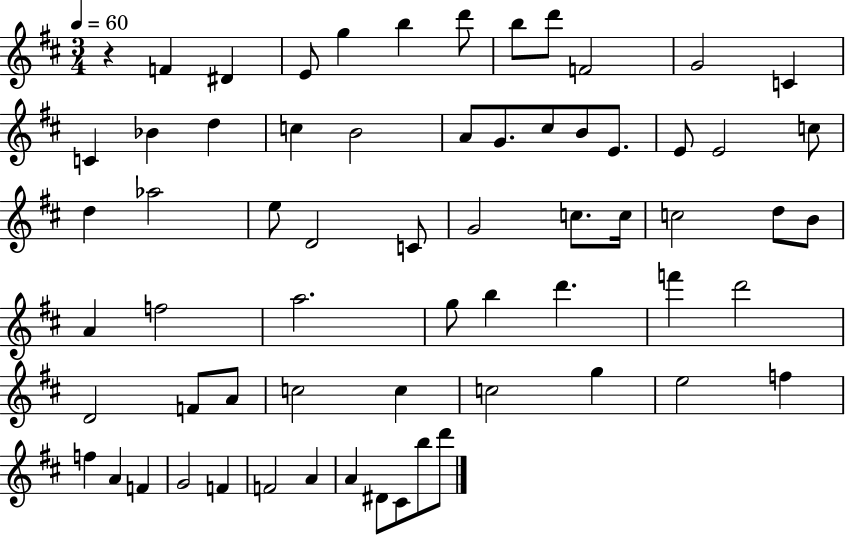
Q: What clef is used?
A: treble